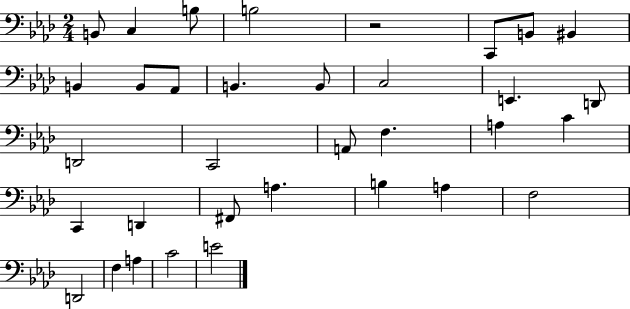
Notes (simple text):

B2/e C3/q B3/e B3/h R/h C2/e B2/e B#2/q B2/q B2/e Ab2/e B2/q. B2/e C3/h E2/q. D2/e D2/h C2/h A2/e F3/q. A3/q C4/q C2/q D2/q F#2/e A3/q. B3/q A3/q F3/h D2/h F3/q A3/q C4/h E4/h